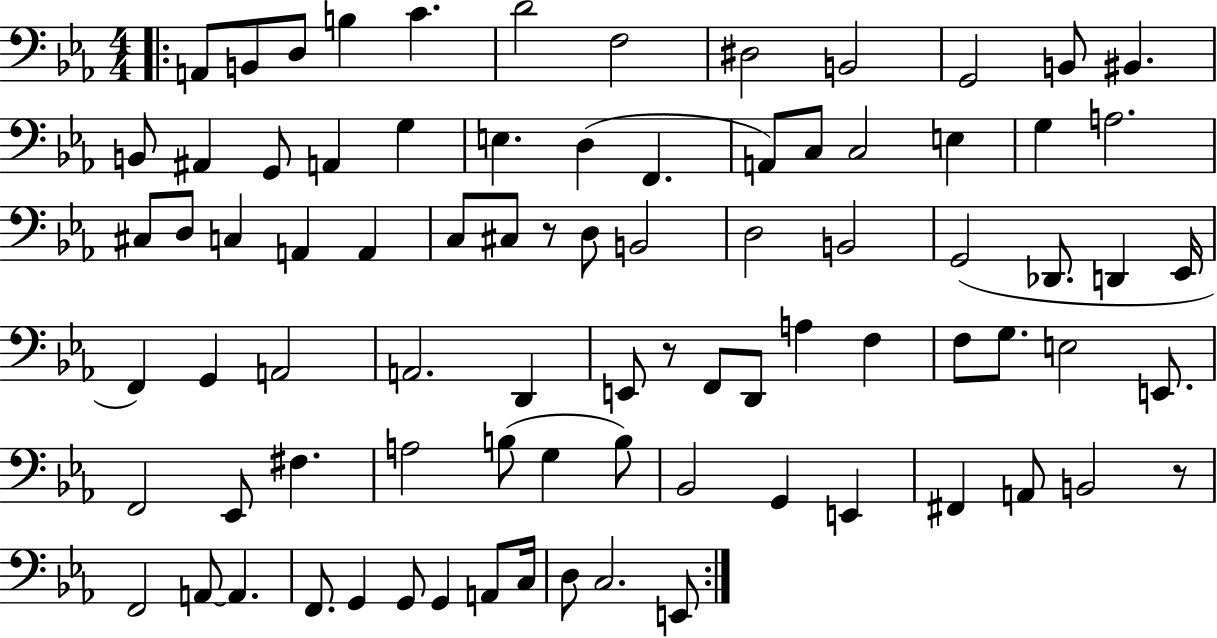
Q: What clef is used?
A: bass